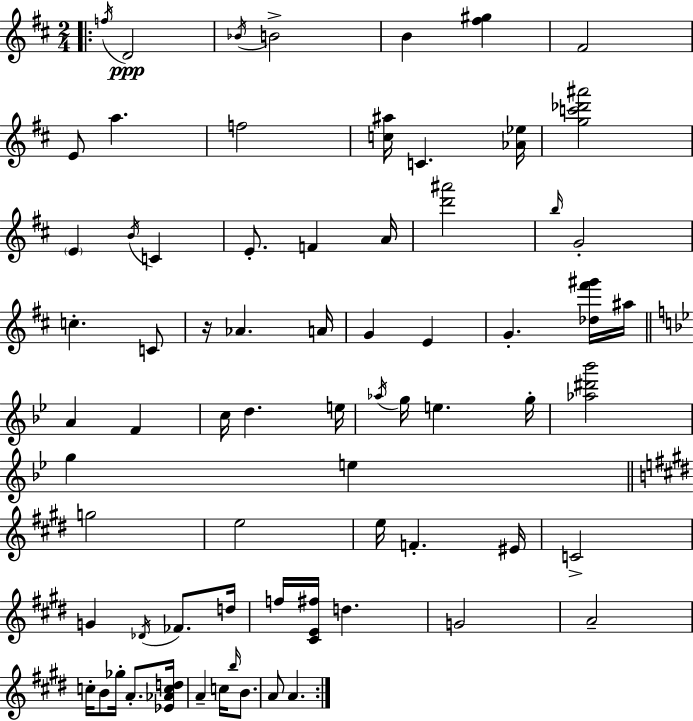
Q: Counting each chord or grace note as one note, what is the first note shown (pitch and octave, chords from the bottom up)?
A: F5